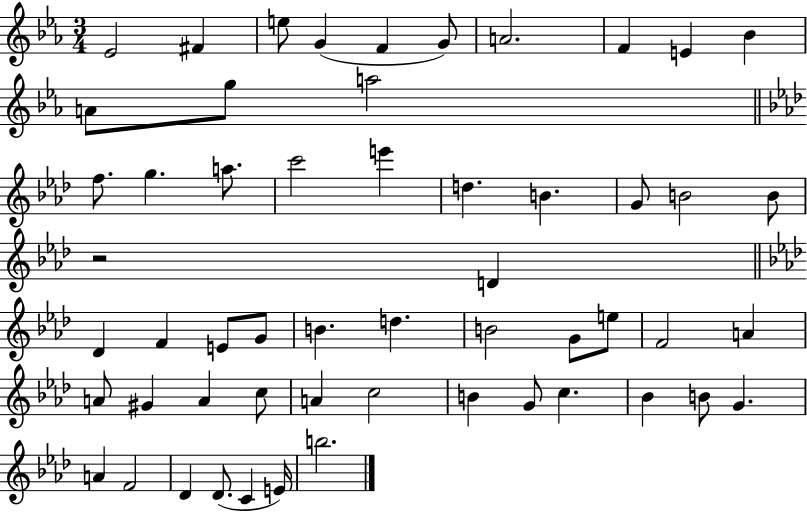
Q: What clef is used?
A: treble